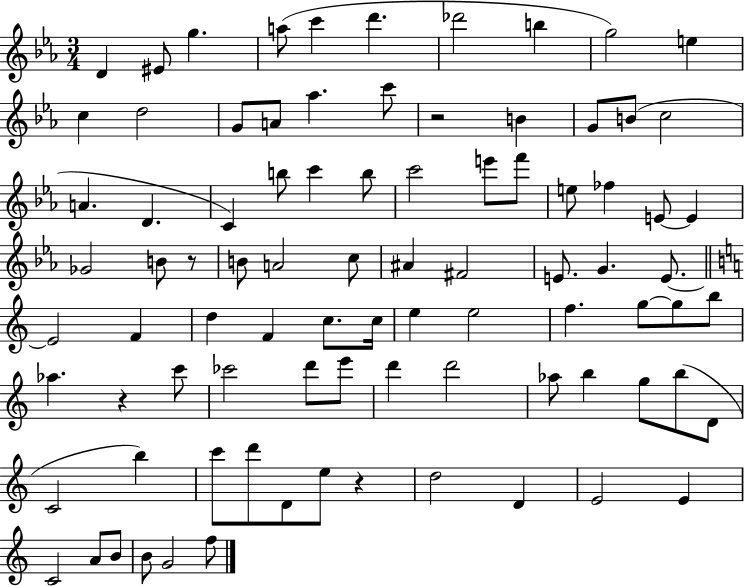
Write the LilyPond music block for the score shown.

{
  \clef treble
  \numericTimeSignature
  \time 3/4
  \key ees \major
  d'4 eis'8 g''4. | a''8( c'''4 d'''4. | des'''2 b''4 | g''2) e''4 | \break c''4 d''2 | g'8 a'8 aes''4. c'''8 | r2 b'4 | g'8 b'8( c''2 | \break a'4. d'4. | c'4) b''8 c'''4 b''8 | c'''2 e'''8 f'''8 | e''8 fes''4 e'8~ e'4 | \break ges'2 b'8 r8 | b'8 a'2 c''8 | ais'4 fis'2 | e'8. g'4. e'8.~ | \break \bar "||" \break \key c \major e'2 f'4 | d''4 f'4 c''8. c''16 | e''4 e''2 | f''4. g''8~ g''8 b''8 | \break aes''4. r4 c'''8 | ces'''2 d'''8 e'''8 | d'''4 d'''2 | aes''8 b''4 g''8 b''8( d'8 | \break c'2 b''4) | c'''8 d'''8 d'8 e''8 r4 | d''2 d'4 | e'2 e'4 | \break c'2 a'8 b'8 | b'8 g'2 f''8 | \bar "|."
}